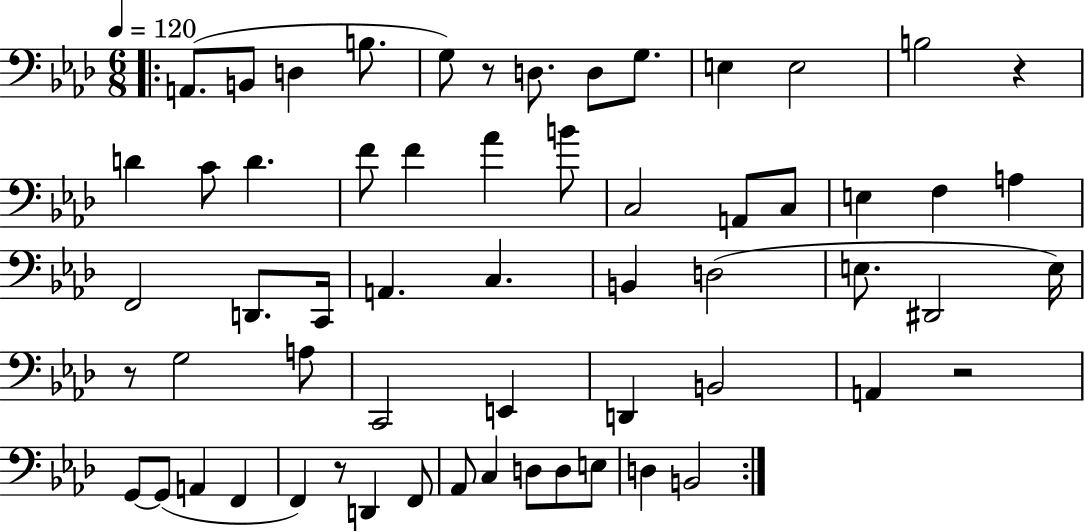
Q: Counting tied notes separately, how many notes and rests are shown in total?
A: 60